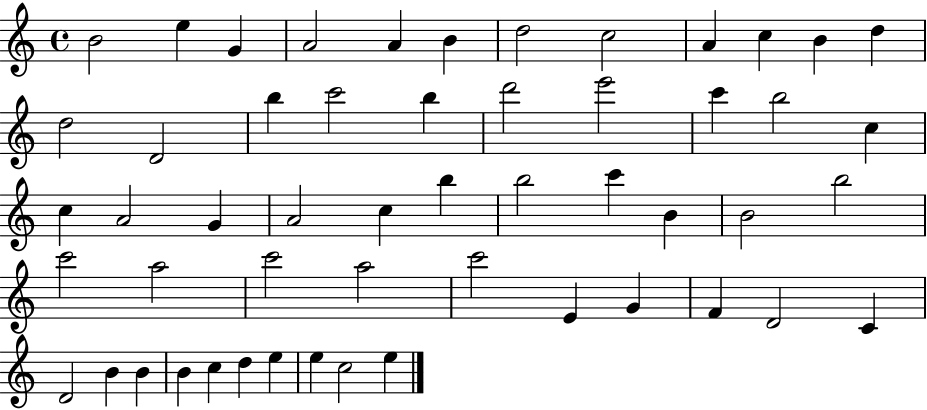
{
  \clef treble
  \time 4/4
  \defaultTimeSignature
  \key c \major
  b'2 e''4 g'4 | a'2 a'4 b'4 | d''2 c''2 | a'4 c''4 b'4 d''4 | \break d''2 d'2 | b''4 c'''2 b''4 | d'''2 e'''2 | c'''4 b''2 c''4 | \break c''4 a'2 g'4 | a'2 c''4 b''4 | b''2 c'''4 b'4 | b'2 b''2 | \break c'''2 a''2 | c'''2 a''2 | c'''2 e'4 g'4 | f'4 d'2 c'4 | \break d'2 b'4 b'4 | b'4 c''4 d''4 e''4 | e''4 c''2 e''4 | \bar "|."
}